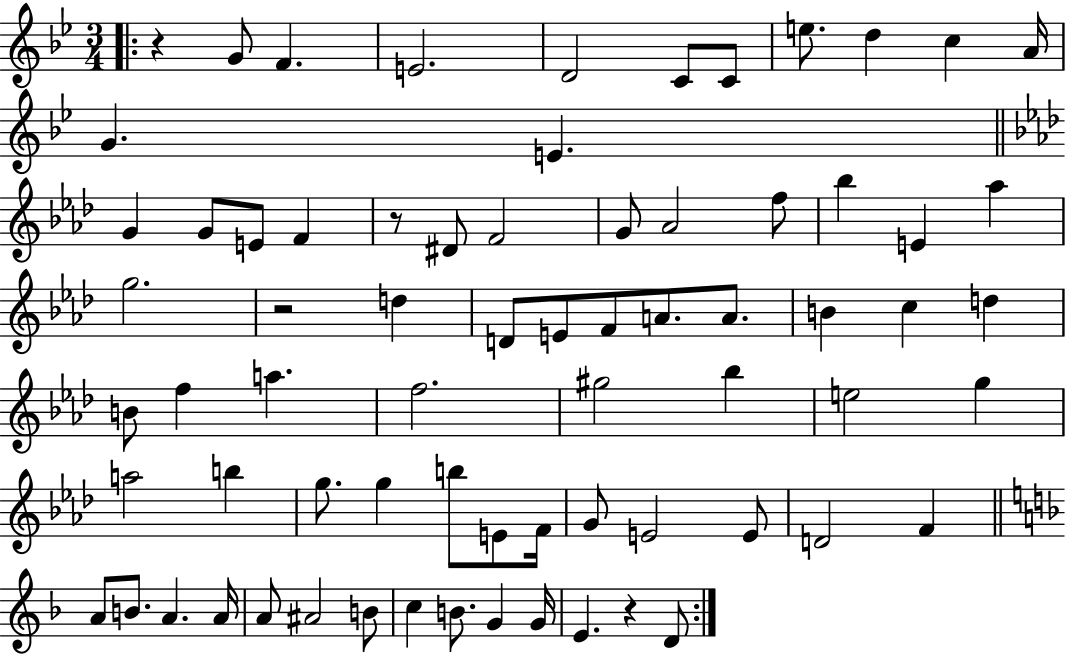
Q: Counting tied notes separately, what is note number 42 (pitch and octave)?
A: G5